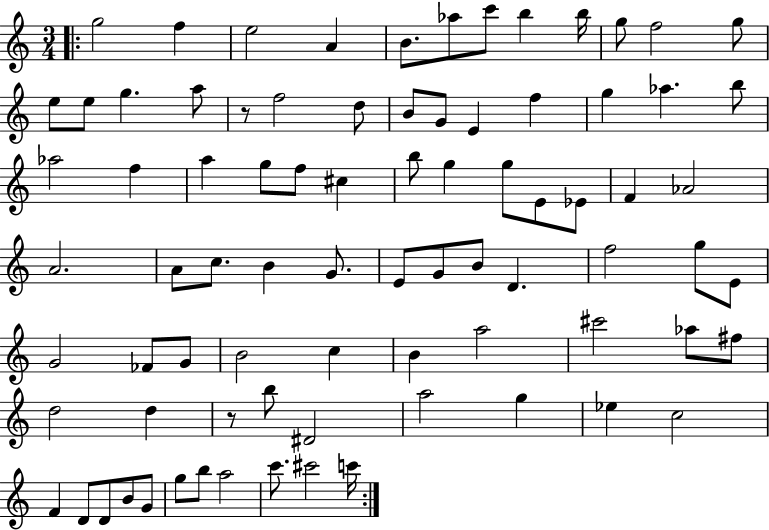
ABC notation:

X:1
T:
M:3/4
L:1/8
K:C
|: g4 f2 | e4 A2 | B3/2 _a c' b2 b/2 | g f4 g |
e e g3 a | z f4 d | B G E2 f2 | g2 _a3 b |
_a4 f2 | a2 g f ^c2 | b g2 g E _E | F2 _A4 |
A6 | A c3/2 B2 G3/2 | E G B D3 | f4 g E |
G4 _F G | B4 c2 | B2 a4 | ^c'4 _a ^f |
d4 d2 | z b ^D4 | a4 g2 | _e2 c4 |
F2 D D B G | g b a4 | c'3/2 ^c'4 =c'/2 :|